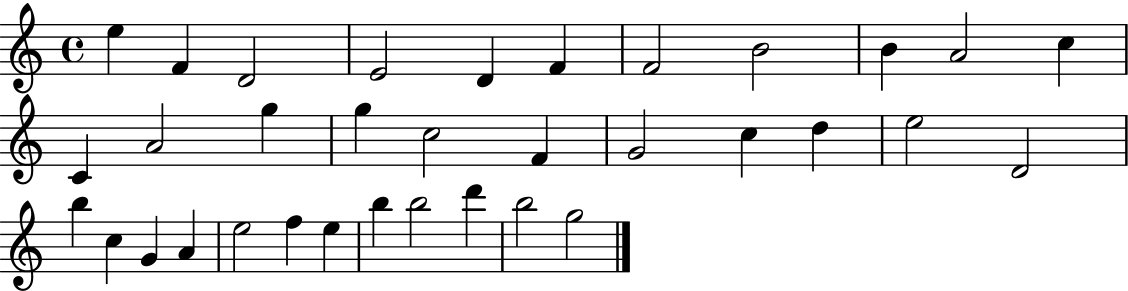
E5/q F4/q D4/h E4/h D4/q F4/q F4/h B4/h B4/q A4/h C5/q C4/q A4/h G5/q G5/q C5/h F4/q G4/h C5/q D5/q E5/h D4/h B5/q C5/q G4/q A4/q E5/h F5/q E5/q B5/q B5/h D6/q B5/h G5/h